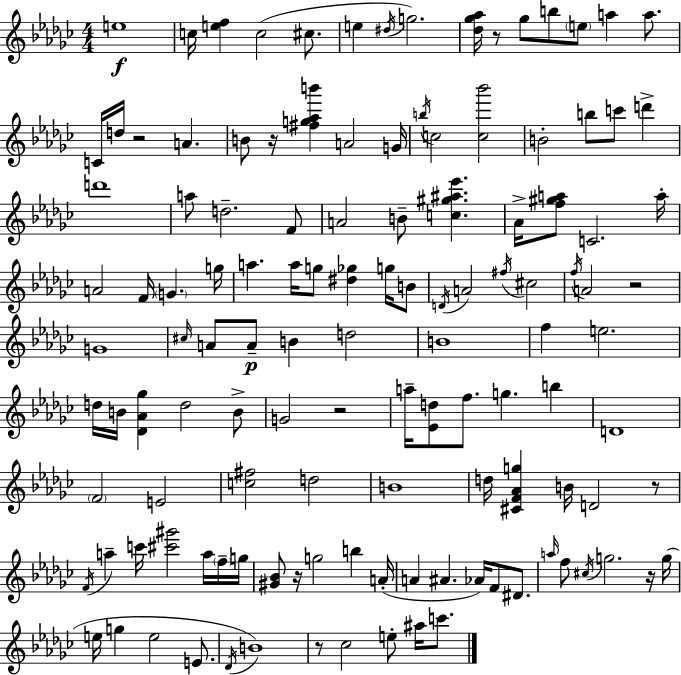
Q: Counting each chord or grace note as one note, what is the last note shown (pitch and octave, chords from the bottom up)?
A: C6